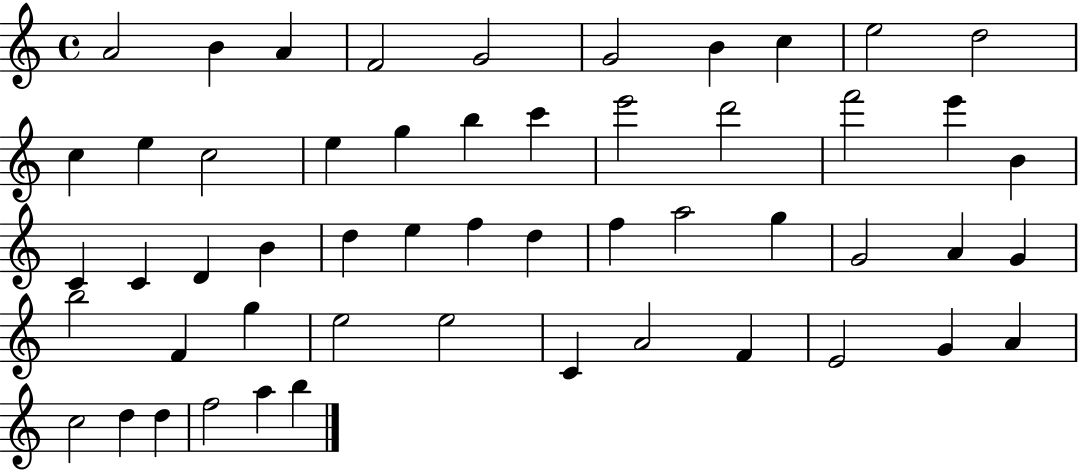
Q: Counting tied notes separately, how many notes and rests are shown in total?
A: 53